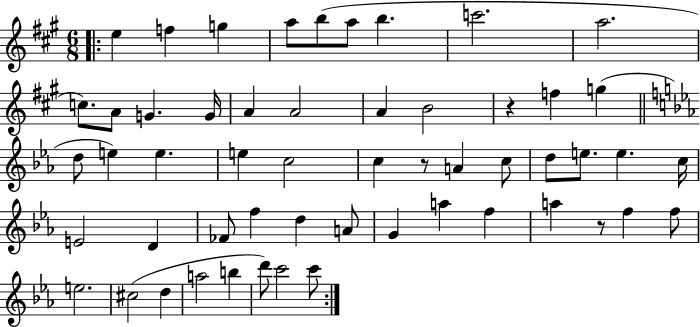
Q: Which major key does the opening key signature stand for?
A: A major